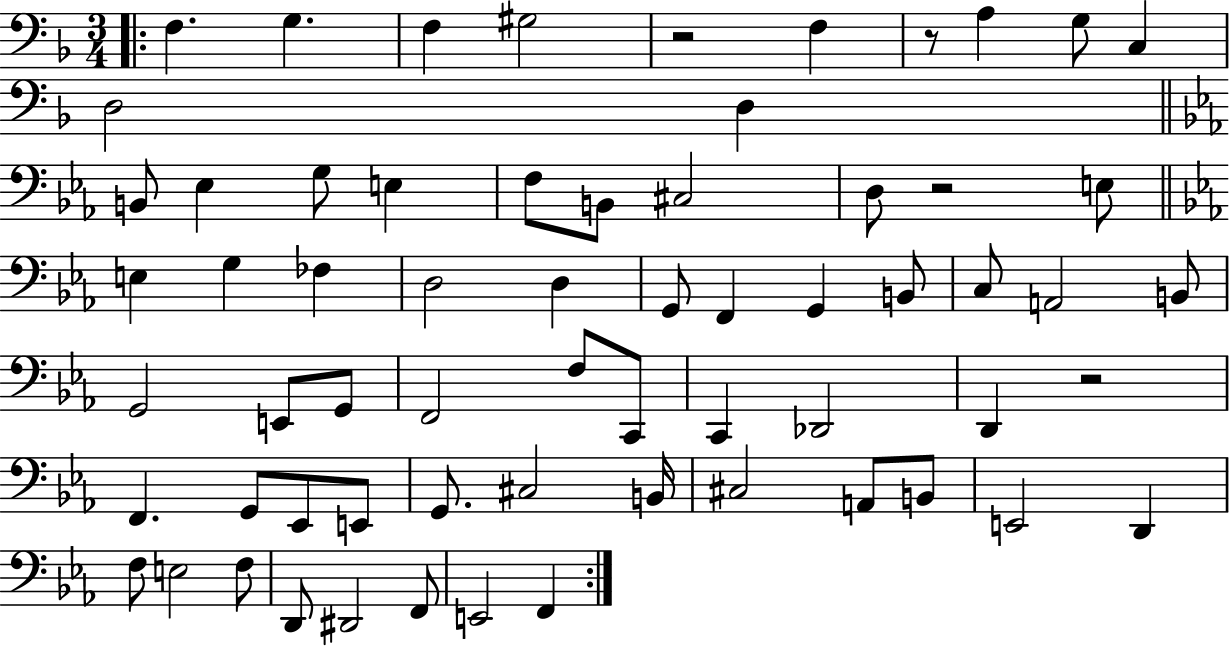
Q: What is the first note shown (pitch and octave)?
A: F3